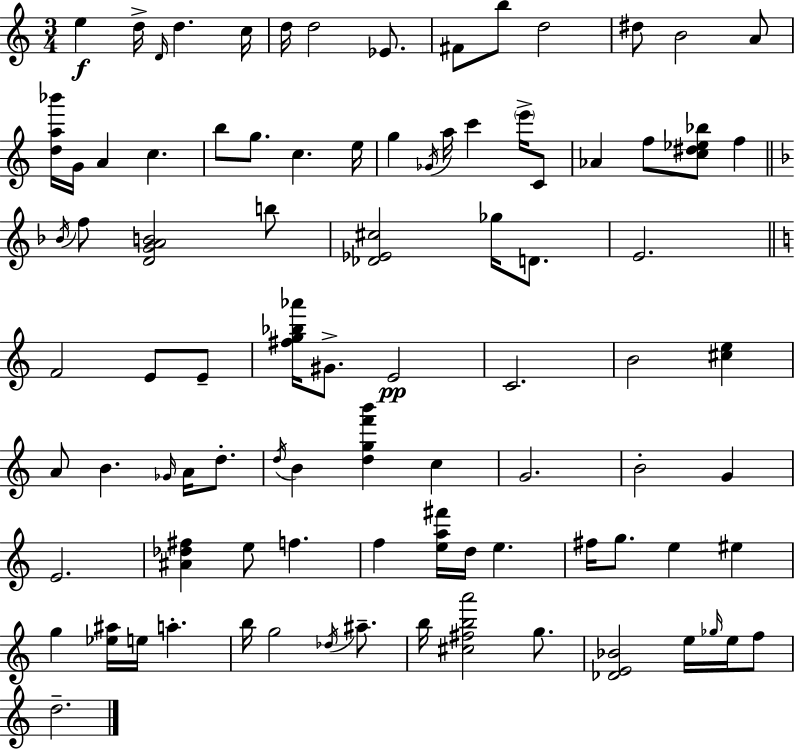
{
  \clef treble
  \numericTimeSignature
  \time 3/4
  \key c \major
  e''4\f d''16-> \grace { d'16 } d''4. c''16 | d''16 d''2 ees'8. | fis'8 b''8 d''2 | dis''8 b'2 a'8 | \break <d'' a'' bes'''>16 g'16 a'4 c''4. | b''8 g''8. c''4. e''16 | g''4 \acciaccatura { ges'16 } a''16 c'''4 \parenthesize e'''16-> c'8 | aes'4 f''8 <c'' dis'' ees'' bes''>8 f''4 | \break \bar "||" \break \key d \minor \acciaccatura { bes'16 } f''8 <d' g' a' b'>2 b''8 | <des' ees' cis''>2 ges''16 d'8. | e'2. | \bar "||" \break \key a \minor f'2 e'8 e'8-- | <fis'' g'' bes'' aes'''>16 gis'8.-> e'2\pp | c'2. | b'2 <cis'' e''>4 | \break a'8 b'4. \grace { ges'16 } a'16 d''8.-. | \acciaccatura { d''16 } b'4 <d'' g'' f''' b'''>4 c''4 | g'2. | b'2-. g'4 | \break e'2. | <ais' des'' fis''>4 e''8 f''4. | f''4 <e'' a'' fis'''>16 d''16 e''4. | fis''16 g''8. e''4 eis''4 | \break g''4 <ees'' ais''>16 e''16 a''4.-. | b''16 g''2 \acciaccatura { des''16 } ais''8.-- | b''16 <cis'' fis'' b'' a'''>2 g''8. | <des' e' bes'>2 e''16 \grace { ges''16 } e''16 f''8 | \break d''2.-- | \bar "|."
}